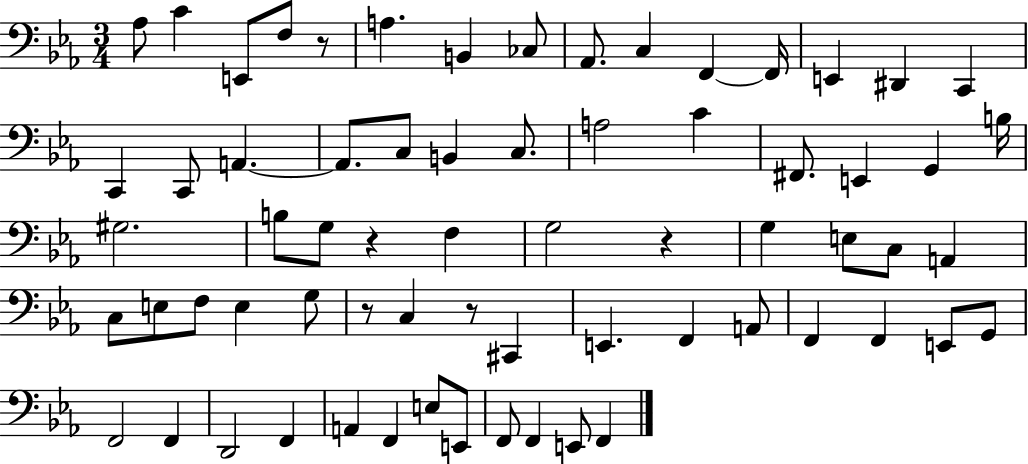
X:1
T:
M:3/4
L:1/8
K:Eb clef=bass
A, C2 =E,, F, z | =A,3 =B,,2 _C, | A,,3/2 C,2 F,,2- F,,/2 | =E,,2 ^D,,2 C,,2 |
C,,2 C,, =A,,3- | =A,,3/2 C, =B,,2 C,3/2 | =A,4 C2 | ^F,,3/2 =E,,2 G,,2 =B,/2 |
^G,6 | =B, G, z2 F,2 | G,4 z2 | G,2 =E, C, =A,,2 |
C, =E, F, =E,2 G, | z C,2 z ^C,,2 | =E,,3 F,,2 =A,, | F,,2 F,,2 =E,, G,, |
F,,4 F,,2 | D,,4 F,,2 | =A,,2 F,,2 =E, =E,, | F,, F,,2 =E,, F,,2 |]